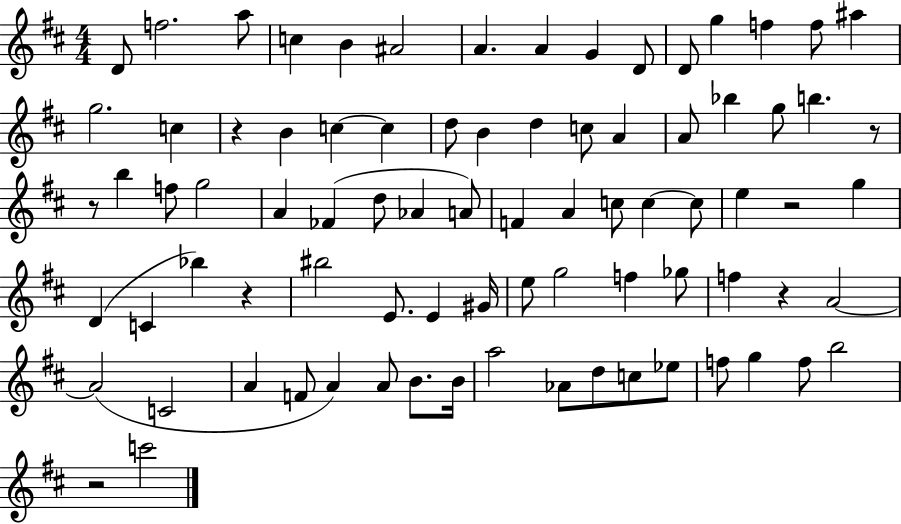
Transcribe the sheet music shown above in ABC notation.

X:1
T:
M:4/4
L:1/8
K:D
D =f6 a | =c2 B2 ^A4 | A3 A2 G2 D | D g2 =f2 =f ^a2 |
g6 =c2 | z2 B2 =c2- =c2 | d B2 d2 =c A2 | A _b2 g =b3 z |
z b2 =f g4 | A2 (_F2 d _A2 =A) | =F2 A2 =c =c2- =c | e2 z4 g2 |
(D2 =C2 _b2) z2 | ^b4 E3/2 E2 ^G/2 | e g4 =f2 _g | =f2 z2 A4- |
(A4 =C4 | A2 =F A2) A B3/2 B/2 | a4 _A d =c _e | =f g2 =f b4 |
z4 =c'4 |]